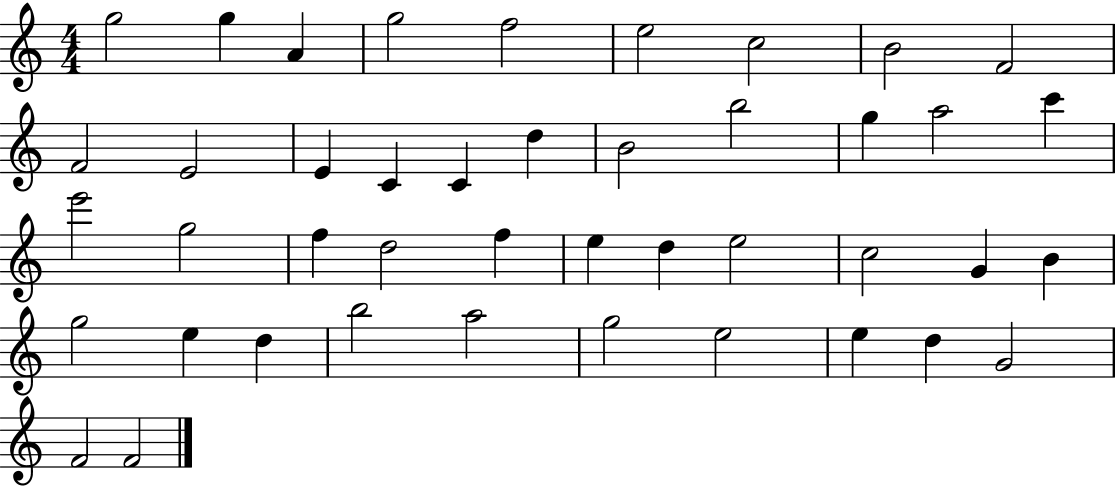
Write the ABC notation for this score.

X:1
T:
M:4/4
L:1/8
K:C
g4 g2 A2 | g4 f4 | e4 c4 | B4 F4 |
F4 E4 | E2 C2 C2 d2 | B4 b4 | g2 a4 c'2 |
e'4 g4 | f2 d4 f2 | e2 d2 e4 | c4 G2 B2 |
g4 e2 d2 | b4 a4 | g4 e4 | e2 d2 G4 |
F4 F4 |]